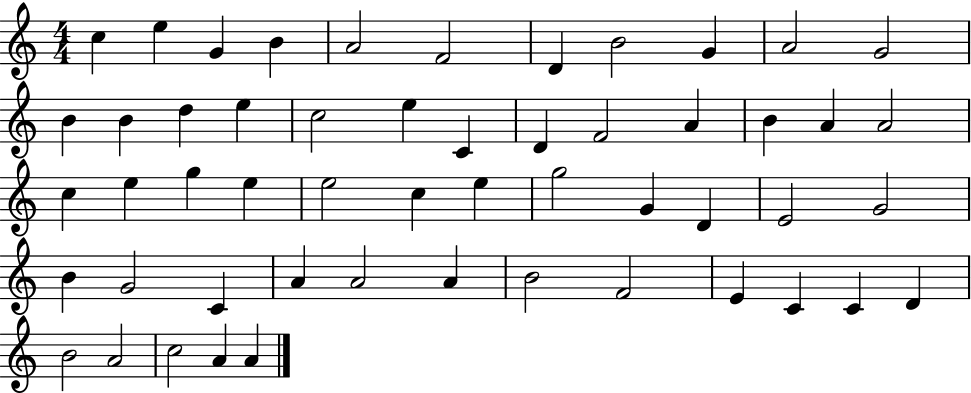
{
  \clef treble
  \numericTimeSignature
  \time 4/4
  \key c \major
  c''4 e''4 g'4 b'4 | a'2 f'2 | d'4 b'2 g'4 | a'2 g'2 | \break b'4 b'4 d''4 e''4 | c''2 e''4 c'4 | d'4 f'2 a'4 | b'4 a'4 a'2 | \break c''4 e''4 g''4 e''4 | e''2 c''4 e''4 | g''2 g'4 d'4 | e'2 g'2 | \break b'4 g'2 c'4 | a'4 a'2 a'4 | b'2 f'2 | e'4 c'4 c'4 d'4 | \break b'2 a'2 | c''2 a'4 a'4 | \bar "|."
}